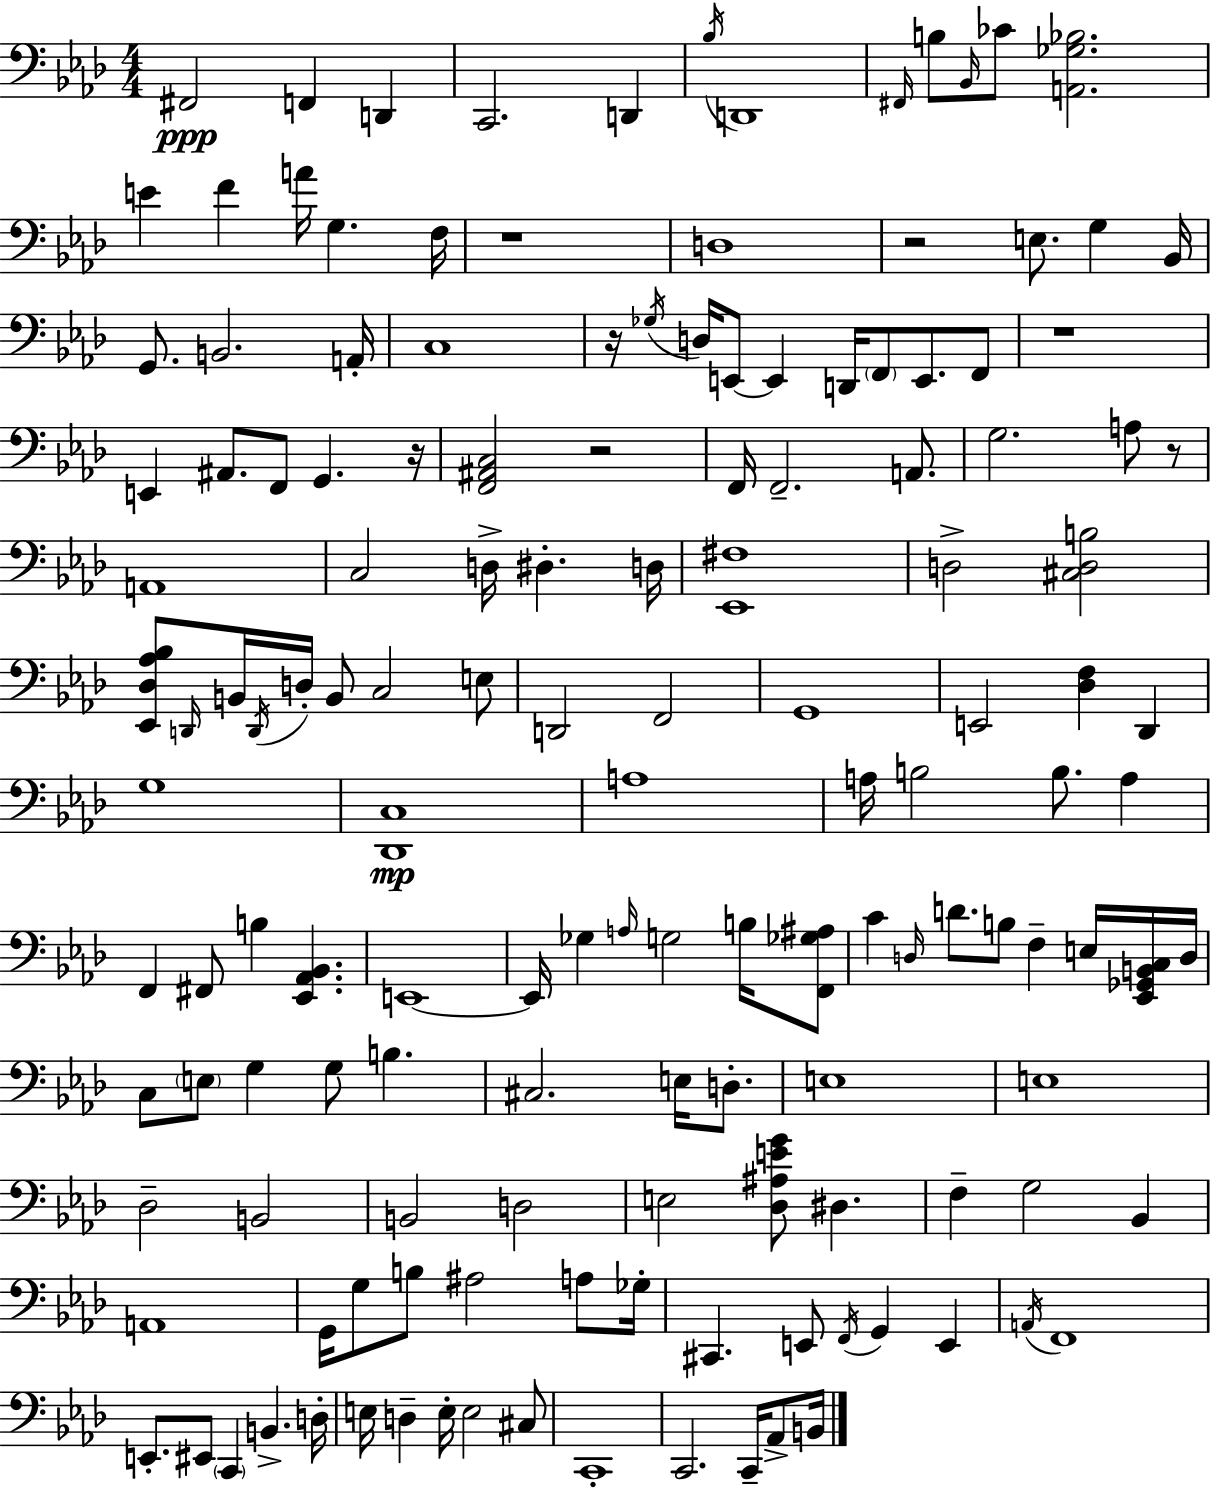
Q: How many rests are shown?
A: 7